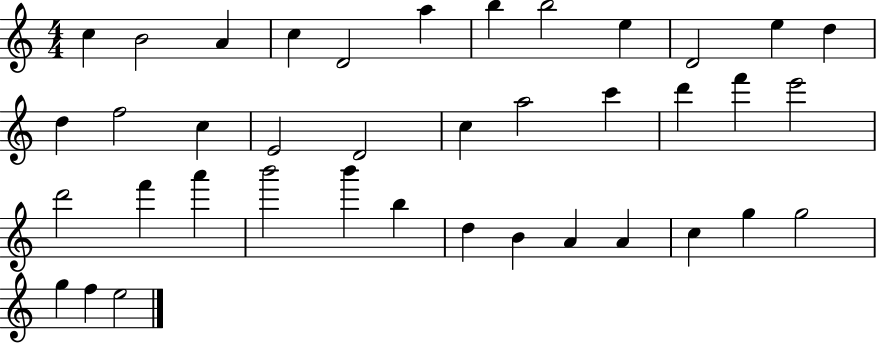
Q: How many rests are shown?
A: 0